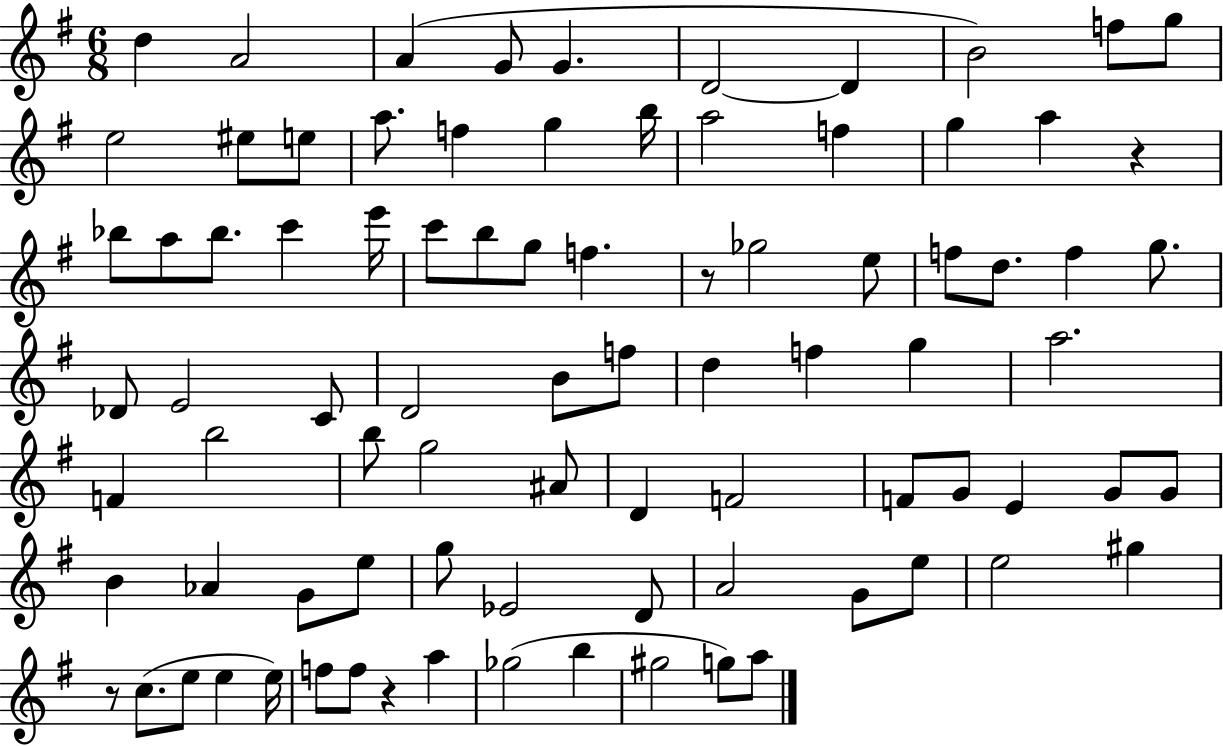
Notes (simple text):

D5/q A4/h A4/q G4/e G4/q. D4/h D4/q B4/h F5/e G5/e E5/h E#5/e E5/e A5/e. F5/q G5/q B5/s A5/h F5/q G5/q A5/q R/q Bb5/e A5/e Bb5/e. C6/q E6/s C6/e B5/e G5/e F5/q. R/e Gb5/h E5/e F5/e D5/e. F5/q G5/e. Db4/e E4/h C4/e D4/h B4/e F5/e D5/q F5/q G5/q A5/h. F4/q B5/h B5/e G5/h A#4/e D4/q F4/h F4/e G4/e E4/q G4/e G4/e B4/q Ab4/q G4/e E5/e G5/e Eb4/h D4/e A4/h G4/e E5/e E5/h G#5/q R/e C5/e. E5/e E5/q E5/s F5/e F5/e R/q A5/q Gb5/h B5/q G#5/h G5/e A5/e